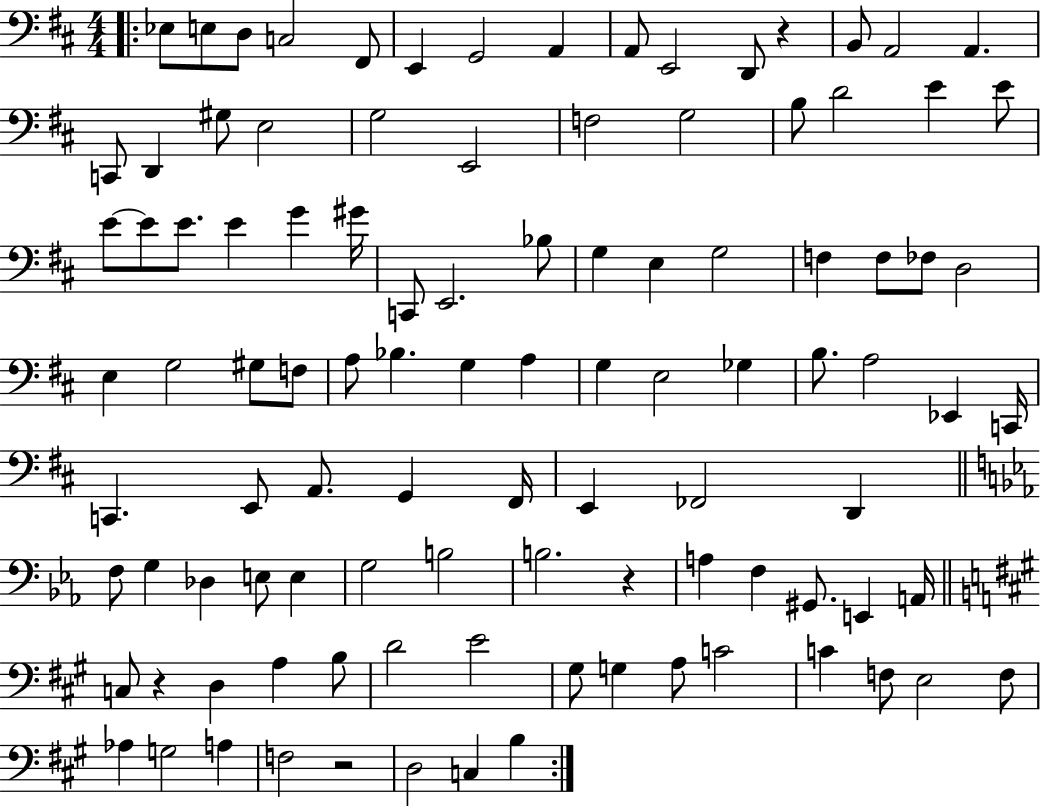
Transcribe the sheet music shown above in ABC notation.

X:1
T:
M:4/4
L:1/8
K:D clef=bass
|: _E, =E, D, =C,4 F,, | E,,2 G,,4 A,,2 | A,, E,,4 D,, z2 | B,, A,,4 A,,3 |
=C,, D,,2 ^G, E,4 | G,4 E,,4 | =F,4 G,4 | B, D4 E2 E |
E- E E3/2 E2 G2 ^G/2 | =C,, E,,6 _B, | G,2 E,2 G,4 | =F,2 =F, _F, D,4 |
E,2 G,4 ^G, =F, | A, _B,3 G,2 A,2 | G,2 E,4 _G,2 | B,3/2 A,4 _E,,2 =C,,/2 |
=C,,3 E,, A,,3/2 G,,2 F,,/2 | E,,2 _F,,4 D,,2 ||
K:Eb clef=bass
F, G,2 _D,2 =E, =E,2 | G,4 =B,4 | =B,6 z2 | =A,2 F,2 ^G,,3/2 =E,,2 =A,,/2 ||
K:A clef=bass
=C, z2 D,2 A,2 B, | D4 E4 | G, =G,2 A, =C4 | =C2 =F, E,4 =F, |
_A,2 =G,4 =A,2 | =F,4 z4 | D,4 =C,2 B,2 :|